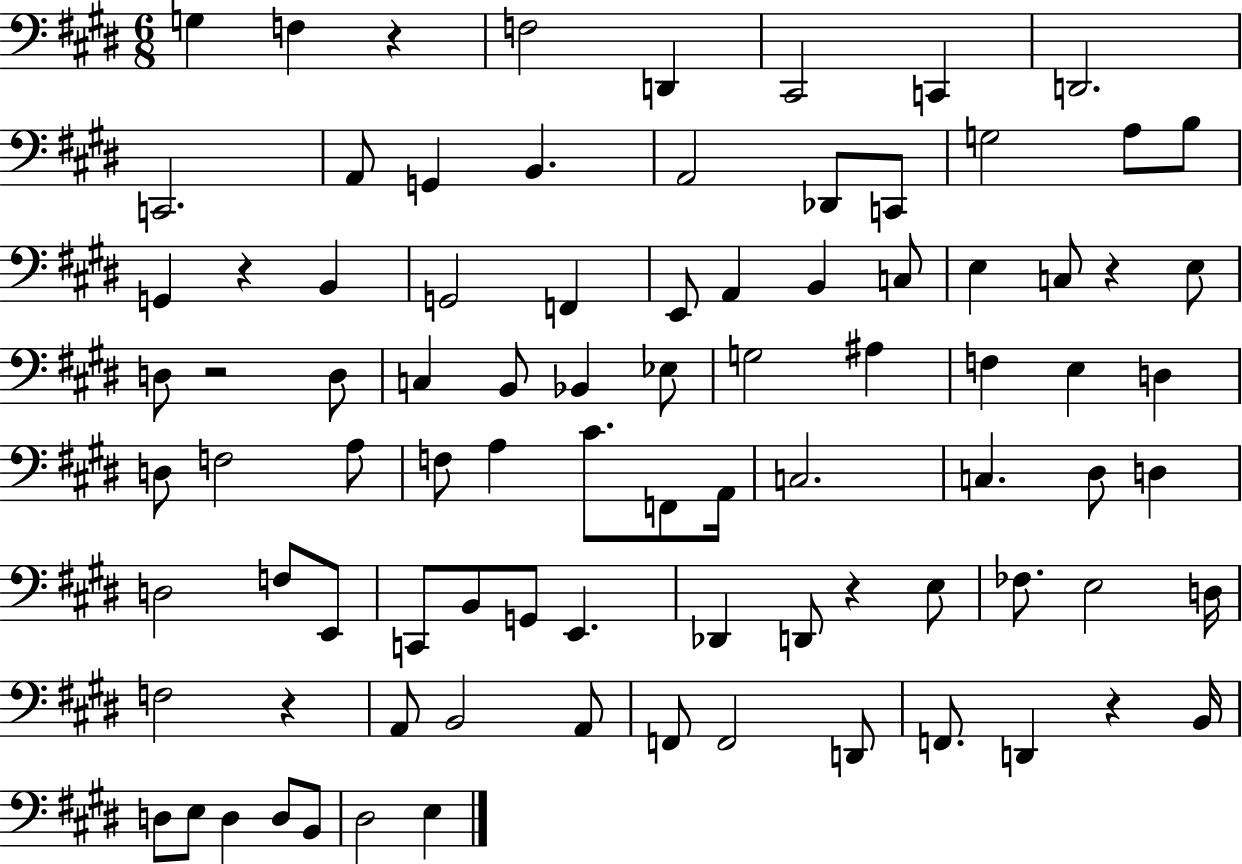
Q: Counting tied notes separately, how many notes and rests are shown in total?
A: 88